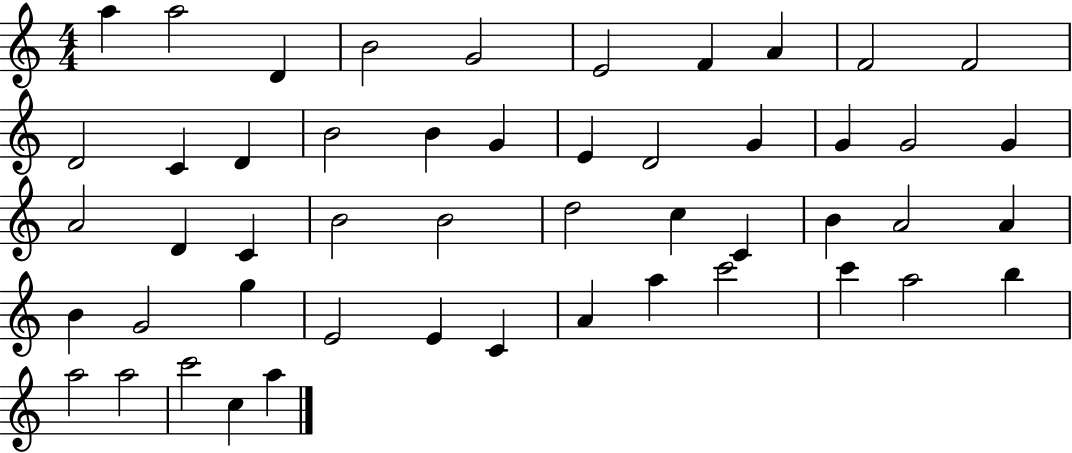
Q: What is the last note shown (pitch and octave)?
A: A5